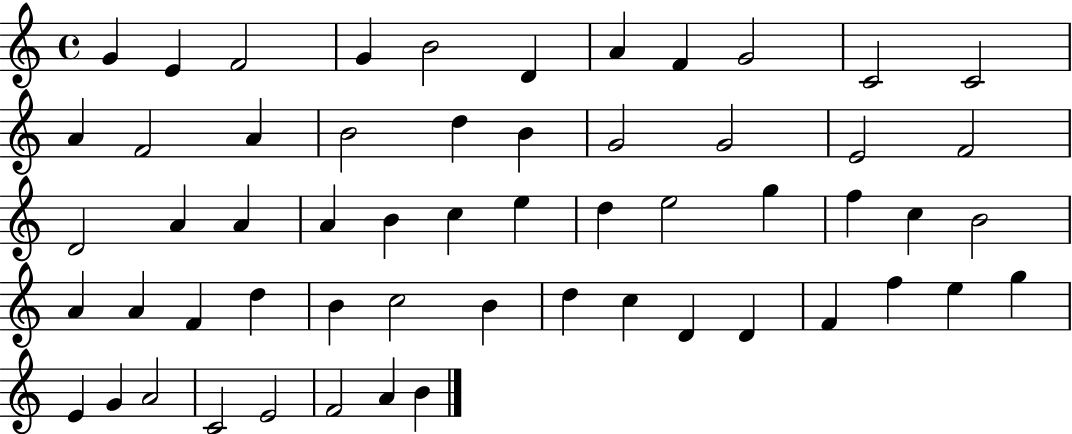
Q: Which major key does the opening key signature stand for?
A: C major